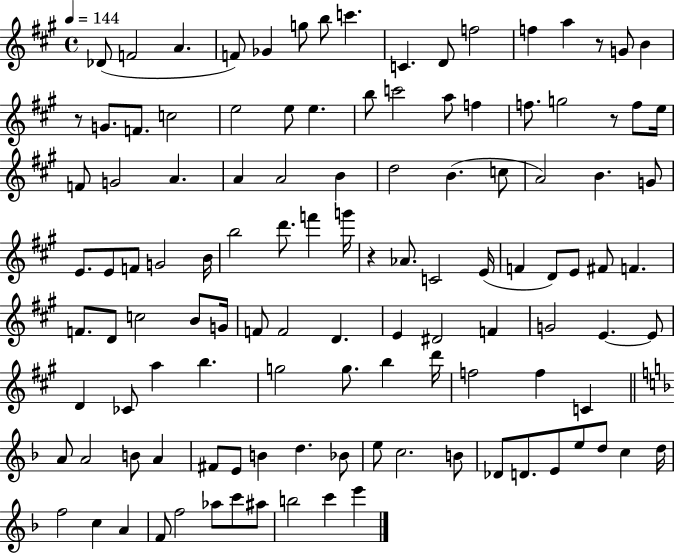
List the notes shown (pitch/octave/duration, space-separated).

Db4/e F4/h A4/q. F4/e Gb4/q G5/e B5/e C6/q. C4/q. D4/e F5/h F5/q A5/q R/e G4/e B4/q R/e G4/e. F4/e. C5/h E5/h E5/e E5/q. B5/e C6/h A5/e F5/q F5/e. G5/h R/e F5/e E5/s F4/e G4/h A4/q. A4/q A4/h B4/q D5/h B4/q. C5/e A4/h B4/q. G4/e E4/e. E4/e F4/e G4/h B4/s B5/h D6/e. F6/q G6/s R/q Ab4/e. C4/h E4/s F4/q D4/e E4/e F#4/e F4/q. F4/e. D4/e C5/h B4/e G4/s F4/e F4/h D4/q. E4/q D#4/h F4/q G4/h E4/q. E4/e D4/q Cb4/e A5/q B5/q. G5/h G5/e. B5/q D6/s F5/h F5/q C4/q A4/e A4/h B4/e A4/q F#4/e E4/e B4/q D5/q. Bb4/e E5/e C5/h. B4/e Db4/e D4/e. E4/e E5/e D5/e C5/q D5/s F5/h C5/q A4/q F4/e F5/h Ab5/e C6/e A#5/e B5/h C6/q E6/q